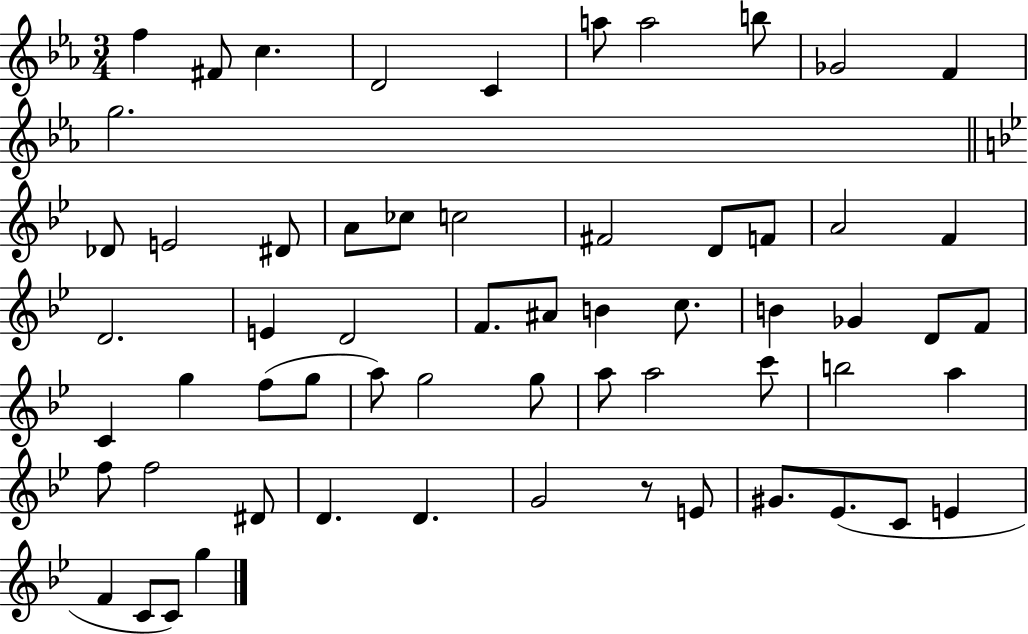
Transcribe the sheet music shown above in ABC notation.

X:1
T:
M:3/4
L:1/8
K:Eb
f2 ^F c3 | D4 C2 | =a =a4 =b | _G4 F2 |
g6 ||
K:Bb
_D =E4 ^D | A _c =c4 | ^F4 D =F | A4 F2 |
D6 | =E2 D4 | F3/2 ^A =B2 c3/2 | =B2 _G2 D F |
C2 g2 (f g | a) g4 g | a a4 c' | =b4 a2 |
f f4 ^D | D3 D3 | G4 z =E | ^G3/2 (E3/2 C =E2 |
F2 C C) g2 |]